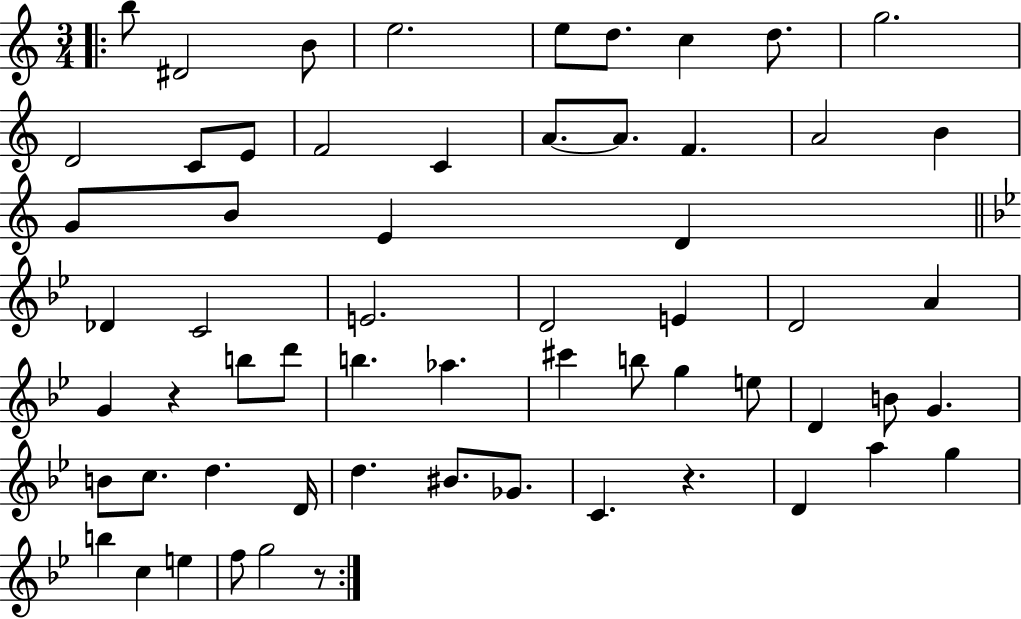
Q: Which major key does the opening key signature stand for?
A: C major